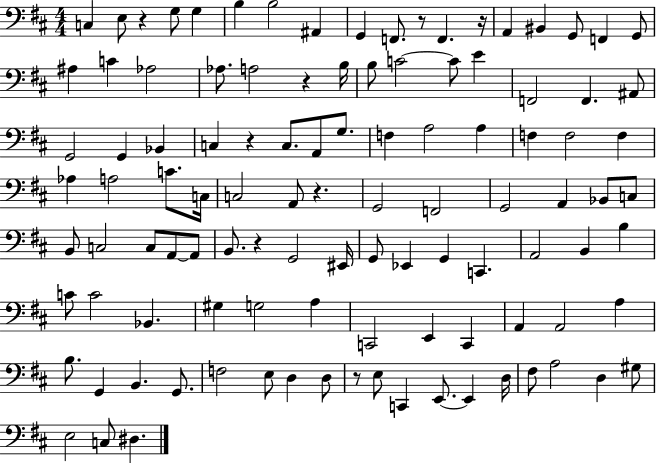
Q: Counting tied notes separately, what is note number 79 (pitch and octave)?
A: A2